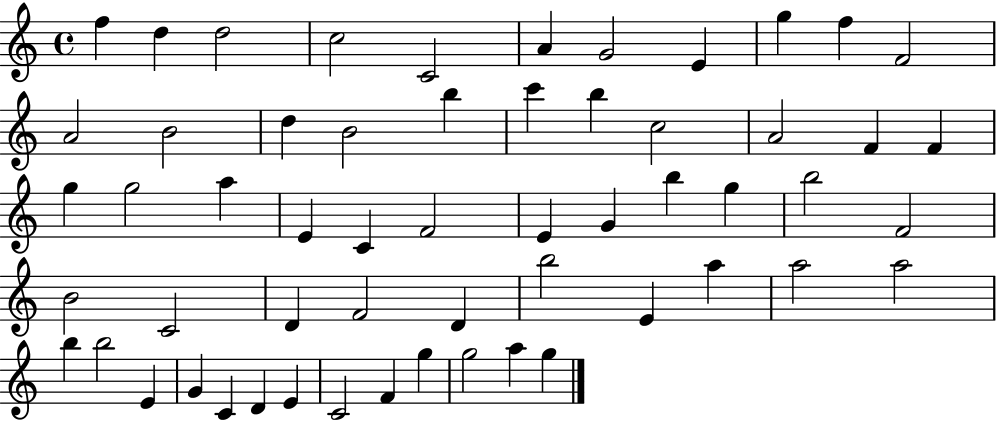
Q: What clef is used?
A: treble